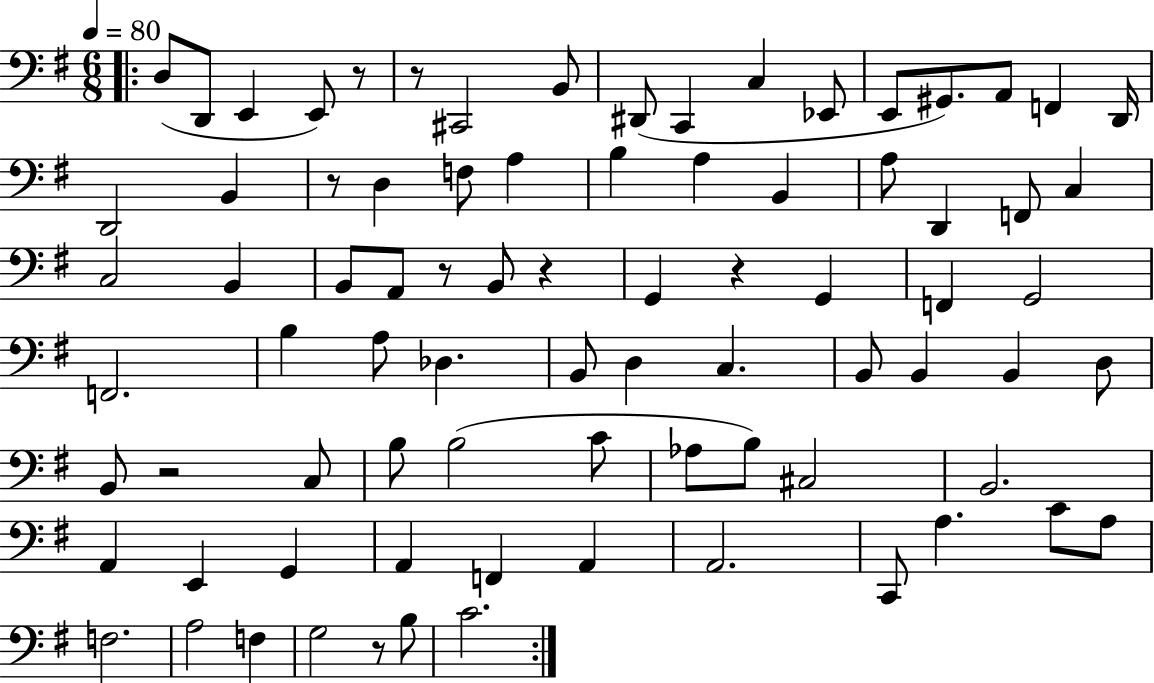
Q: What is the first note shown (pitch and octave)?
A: D3